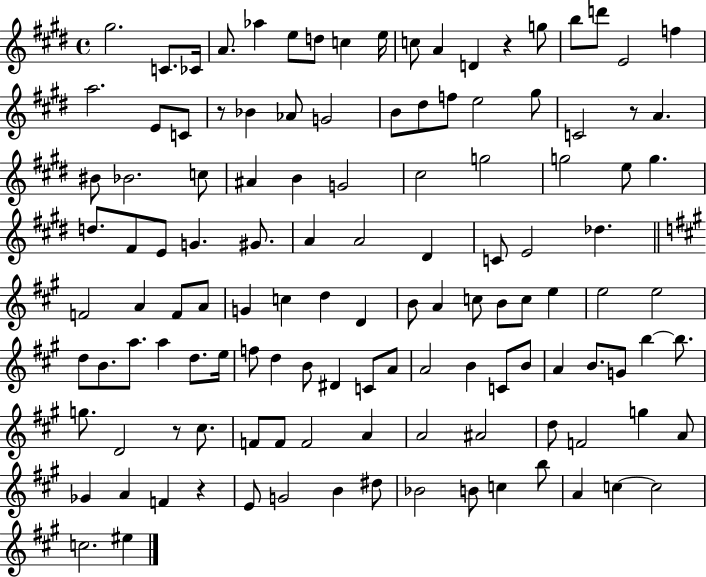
G#5/h. C4/e. Cb4/s A4/e. Ab5/q E5/e D5/e C5/q E5/s C5/e A4/q D4/q R/q G5/e B5/e D6/e E4/h F5/q A5/h. E4/e C4/e R/e Bb4/q Ab4/e G4/h B4/e D#5/e F5/e E5/h G#5/e C4/h R/e A4/q. B#4/e Bb4/h. C5/e A#4/q B4/q G4/h C#5/h G5/h G5/h E5/e G5/q. D5/e. F#4/e E4/e G4/q. G#4/e. A4/q A4/h D#4/q C4/e E4/h Db5/q. F4/h A4/q F4/e A4/e G4/q C5/q D5/q D4/q B4/e A4/q C5/e B4/e C5/e E5/q E5/h E5/h D5/e B4/e. A5/e. A5/q D5/e. E5/s F5/e D5/q B4/e D#4/q C4/e A4/e A4/h B4/q C4/e B4/e A4/q B4/e. G4/e B5/q B5/e. G5/e. D4/h R/e C#5/e. F4/e F4/e F4/h A4/q A4/h A#4/h D5/e F4/h G5/q A4/e Gb4/q A4/q F4/q R/q E4/e G4/h B4/q D#5/e Bb4/h B4/e C5/q B5/e A4/q C5/q C5/h C5/h. E#5/q